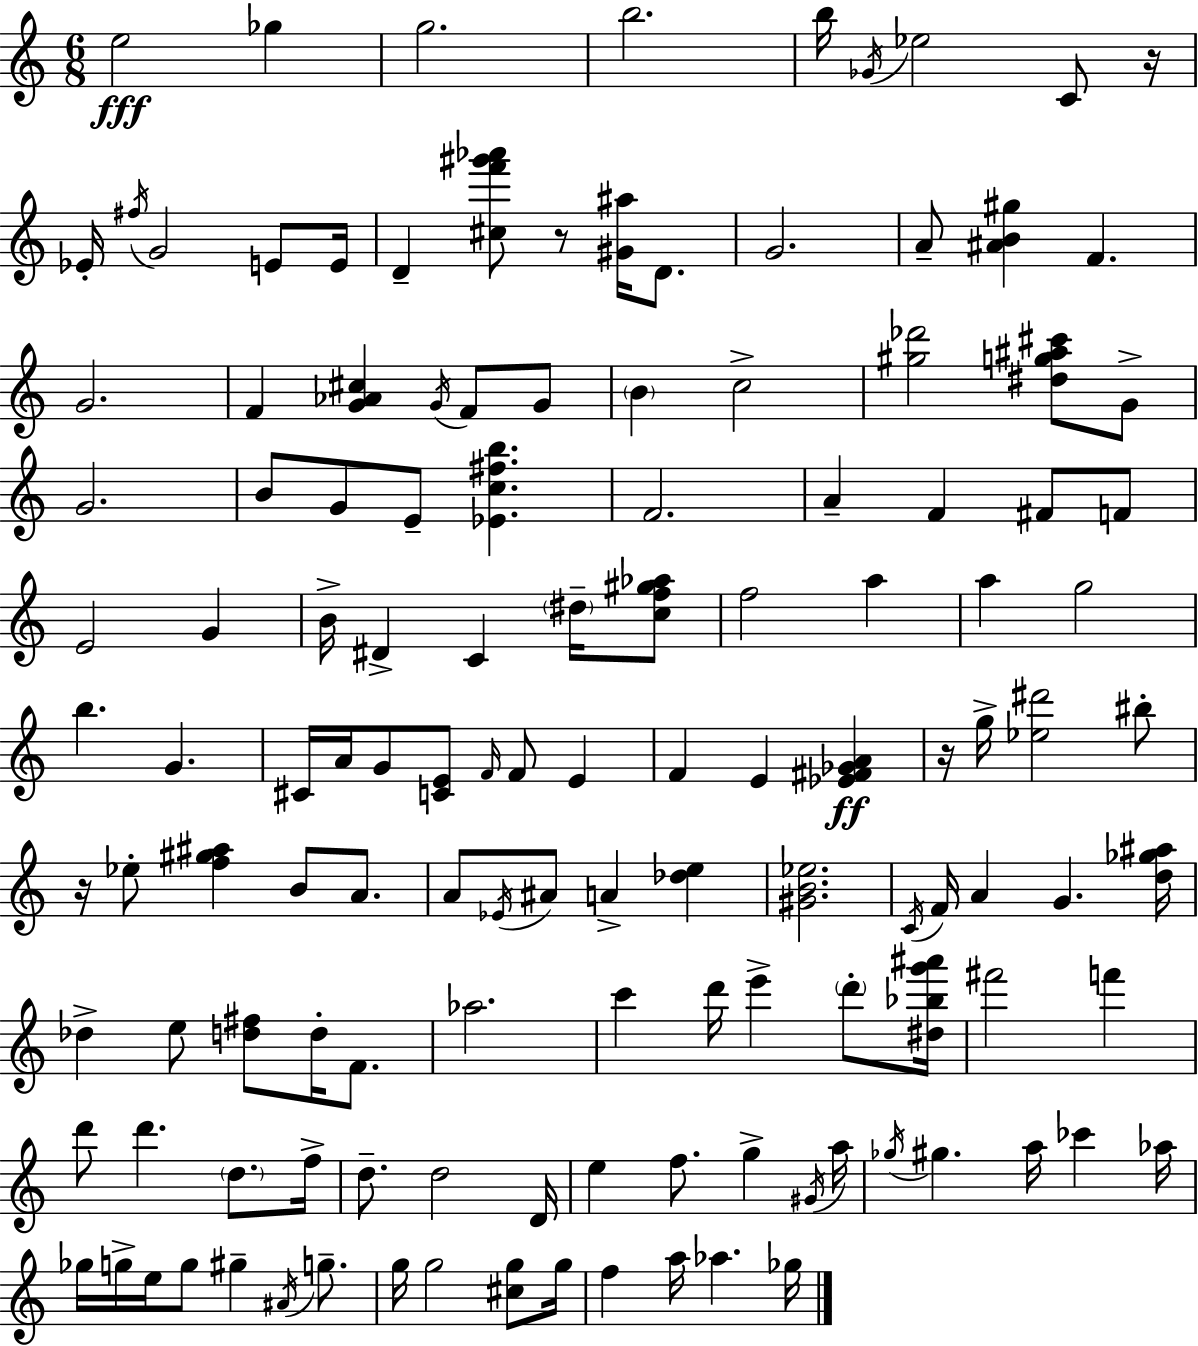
E5/h Gb5/q G5/h. B5/h. B5/s {Gb4/s} Eb5/h C4/e R/s Eb4/s {F#5/s} G4/h E4/e E4/s D4/q [C#5,F6,G#6,Ab6]/e R/e [G#4,A#5]/s D4/e. G4/h. A4/e [A#4,B4,G#5]/q F4/q. G4/h. F4/q [G4,Ab4,C#5]/q {G4/s} F4/e G4/e B4/q C5/h [G#5,Db6]/h [D#5,G5,A#5,C#6]/e G4/e G4/h. B4/e G4/e E4/e [Eb4,C5,F#5,B5]/q. F4/h. A4/q F4/q F#4/e F4/e E4/h G4/q B4/s D#4/q C4/q D#5/s [C5,F5,G#5,Ab5]/e F5/h A5/q A5/q G5/h B5/q. G4/q. C#4/s A4/s G4/e [C4,E4]/e {F4/s} F4/e E4/q F4/q E4/q [Eb4,F#4,Gb4,A4]/q R/s G5/s [Eb5,D#6]/h B#5/e R/s Eb5/e [F5,G#5,A#5]/q B4/e A4/e. A4/e {Eb4/s} A#4/e A4/q [Db5,E5]/q [G#4,B4,Eb5]/h. {C4/s} F4/s A4/q G4/q. [D5,Gb5,A#5]/s Db5/q E5/e [D5,F#5]/e D5/s F4/e. Ab5/h. C6/q D6/s E6/q D6/e [D#5,Bb5,G6,A#6]/s F#6/h F6/q D6/e D6/q. D5/e. F5/s D5/e. D5/h D4/s E5/q F5/e. G5/q {G#4/s} A5/s {Gb5/s} G#5/q. A5/s Cb6/q Ab5/s Gb5/s G5/s E5/s G5/e G#5/q {A#4/s} G5/e. G5/s G5/h [C#5,G5]/e G5/s F5/q A5/s Ab5/q. Gb5/s